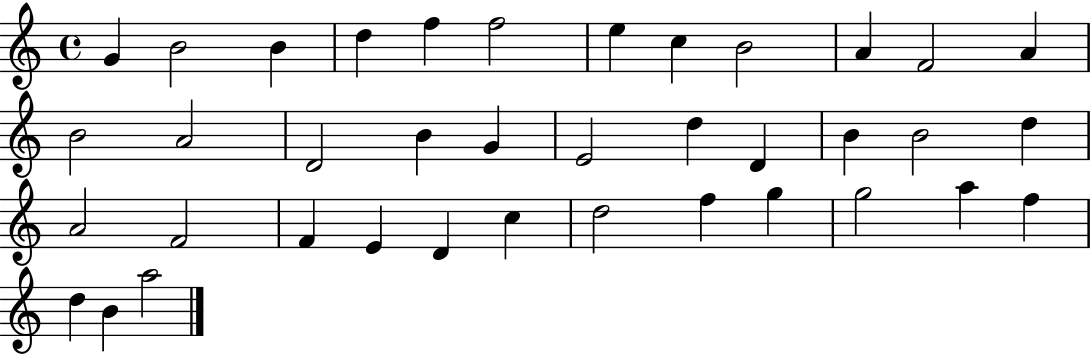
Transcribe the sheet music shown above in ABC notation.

X:1
T:
M:C
L:1/8
K:C
G2 B4 B2 | d2 f2 f4 | e2 c2 B4 | A2 F4 A2 |
B4 A4 | D4 B2 G2 | E4 d2 D2 | B2 B4 d2 |
A4 F4 | F2 E2 D2 c2 | d4 f2 g2 | g4 a2 f2 |
d2 B2 a4 |]